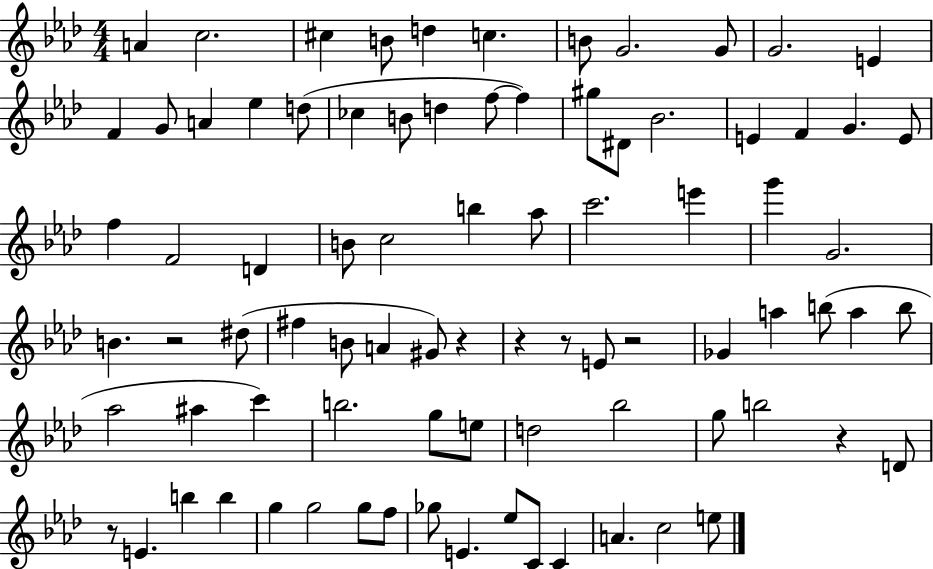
{
  \clef treble
  \numericTimeSignature
  \time 4/4
  \key aes \major
  a'4 c''2. | cis''4 b'8 d''4 c''4. | b'8 g'2. g'8 | g'2. e'4 | \break f'4 g'8 a'4 ees''4 d''8( | ces''4 b'8 d''4 f''8~ f''4) | gis''8 dis'8 bes'2. | e'4 f'4 g'4. e'8 | \break f''4 f'2 d'4 | b'8 c''2 b''4 aes''8 | c'''2. e'''4 | g'''4 g'2. | \break b'4. r2 dis''8( | fis''4 b'8 a'4 gis'8) r4 | r4 r8 e'8 r2 | ges'4 a''4 b''8( a''4 b''8 | \break aes''2 ais''4 c'''4) | b''2. g''8 e''8 | d''2 bes''2 | g''8 b''2 r4 d'8 | \break r8 e'4. b''4 b''4 | g''4 g''2 g''8 f''8 | ges''8 e'4. ees''8 c'8 c'4 | a'4. c''2 e''8 | \break \bar "|."
}